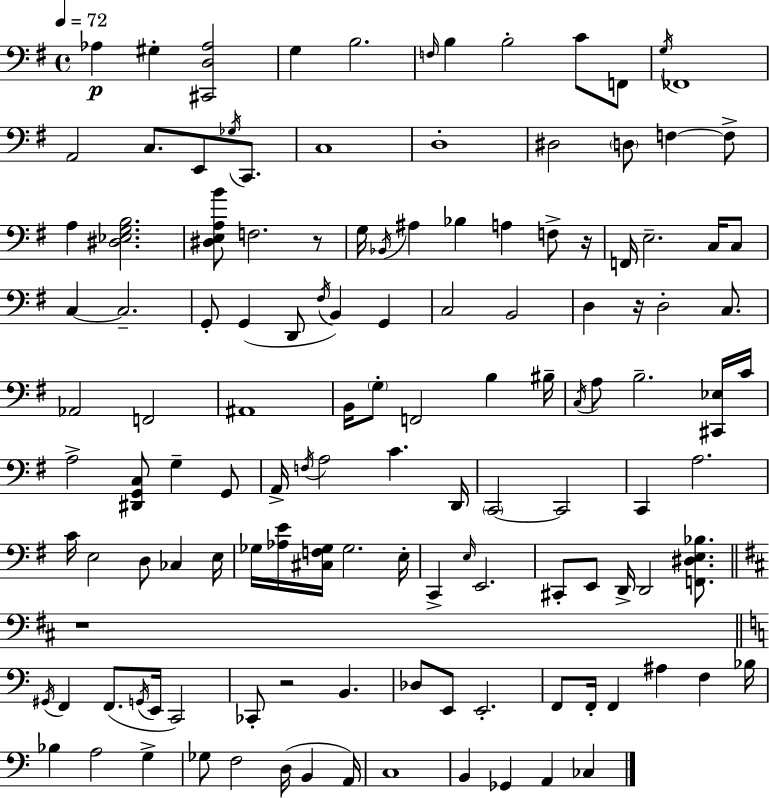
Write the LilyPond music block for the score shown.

{
  \clef bass
  \time 4/4
  \defaultTimeSignature
  \key e \minor
  \tempo 4 = 72
  aes4\p gis4-. <cis, d aes>2 | g4 b2. | \grace { f16 } b4 b2-. c'8 f,8 | \acciaccatura { g16 } fes,1 | \break a,2 c8. e,8 \acciaccatura { ges16 } c,8. | c1 | d1-. | dis2 \parenthesize d8 f4~ f8-> | \break a4 <dis ees g b>2. | <dis e a b'>8 f2. r8 | g16 \acciaccatura { bes,16 } ais4 bes4 a4 f8-> r16 | f,16 e2.-- c16 c8 | \break c4~ c2.-- | g,8-. g,4( d,8 \acciaccatura { fis16 } b,4) g,4 | c2 b,2 | d4 r16 d2-. c8. | \break aes,2 f,2 | ais,1 | b,16 \parenthesize g8-. f,2 b4 bis16-- | \acciaccatura { c16 } a8 b2.-- <cis, ees>16 c'16 | \break a2-> <dis, g, c>8 g4-- g,8 | a,16-> \acciaccatura { f16 } a2 c'4. d,16 | \parenthesize c,2~ c,2 | c,4 a2. | \break c'16 e2 d8 ces4 e16 | ges16 <aes e'>16 <cis f ges>16 ges2. e16-. | c,4-> \grace { e16 } e,2. | cis,8-. e,8 d,16-> d,2 <f, dis e bes>8. | \break \bar "||" \break \key d \major r1 | \bar "||" \break \key a \minor \acciaccatura { gis,16 } f,4 f,8.( \acciaccatura { g,16 } e,16 c,2) | ces,8-. r2 b,4. | des8 e,8 e,2.-. | f,8 f,16-. f,4 ais4 f4 bes16 | \break bes4 a2 g4-> | ges8 f2 d16( b,4 a,16) | c1 | b,4 ges,4 a,4 ces4 | \break \bar "|."
}